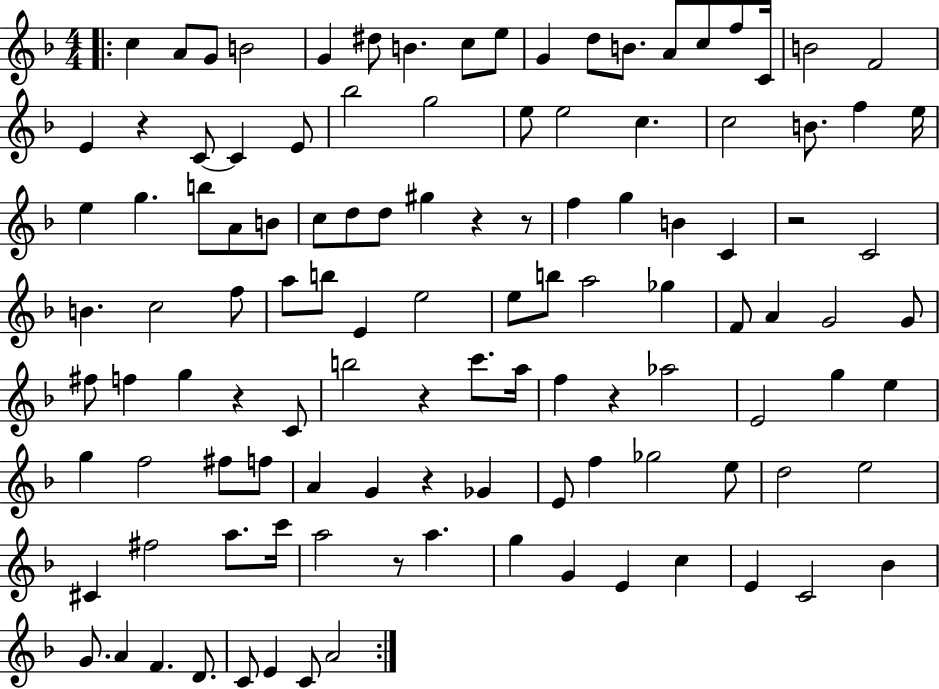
C5/q A4/e G4/e B4/h G4/q D#5/e B4/q. C5/e E5/e G4/q D5/e B4/e. A4/e C5/e F5/e C4/s B4/h F4/h E4/q R/q C4/e C4/q E4/e Bb5/h G5/h E5/e E5/h C5/q. C5/h B4/e. F5/q E5/s E5/q G5/q. B5/e A4/e B4/e C5/e D5/e D5/e G#5/q R/q R/e F5/q G5/q B4/q C4/q R/h C4/h B4/q. C5/h F5/e A5/e B5/e E4/q E5/h E5/e B5/e A5/h Gb5/q F4/e A4/q G4/h G4/e F#5/e F5/q G5/q R/q C4/e B5/h R/q C6/e. A5/s F5/q R/q Ab5/h E4/h G5/q E5/q G5/q F5/h F#5/e F5/e A4/q G4/q R/q Gb4/q E4/e F5/q Gb5/h E5/e D5/h E5/h C#4/q F#5/h A5/e. C6/s A5/h R/e A5/q. G5/q G4/q E4/q C5/q E4/q C4/h Bb4/q G4/e. A4/q F4/q. D4/e. C4/e E4/q C4/e A4/h